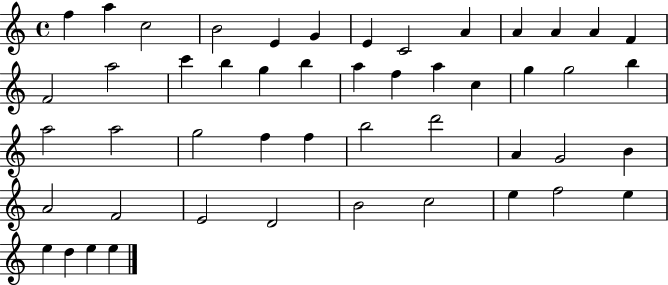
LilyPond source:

{
  \clef treble
  \time 4/4
  \defaultTimeSignature
  \key c \major
  f''4 a''4 c''2 | b'2 e'4 g'4 | e'4 c'2 a'4 | a'4 a'4 a'4 f'4 | \break f'2 a''2 | c'''4 b''4 g''4 b''4 | a''4 f''4 a''4 c''4 | g''4 g''2 b''4 | \break a''2 a''2 | g''2 f''4 f''4 | b''2 d'''2 | a'4 g'2 b'4 | \break a'2 f'2 | e'2 d'2 | b'2 c''2 | e''4 f''2 e''4 | \break e''4 d''4 e''4 e''4 | \bar "|."
}